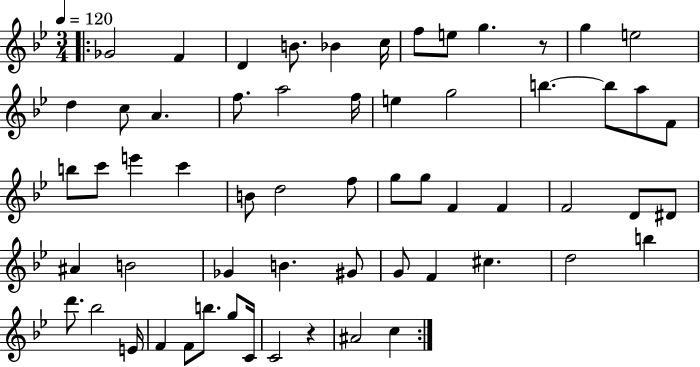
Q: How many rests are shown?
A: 2